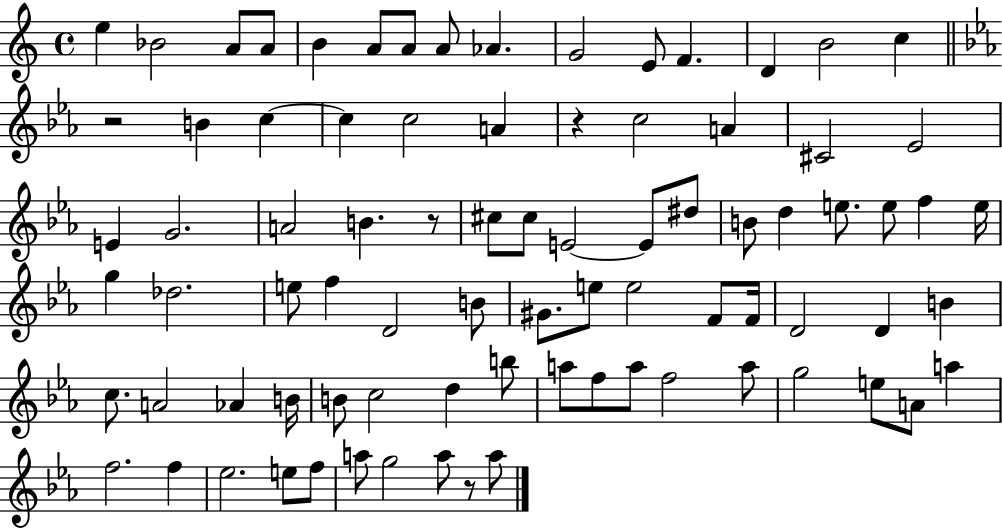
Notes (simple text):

E5/q Bb4/h A4/e A4/e B4/q A4/e A4/e A4/e Ab4/q. G4/h E4/e F4/q. D4/q B4/h C5/q R/h B4/q C5/q C5/q C5/h A4/q R/q C5/h A4/q C#4/h Eb4/h E4/q G4/h. A4/h B4/q. R/e C#5/e C#5/e E4/h E4/e D#5/e B4/e D5/q E5/e. E5/e F5/q E5/s G5/q Db5/h. E5/e F5/q D4/h B4/e G#4/e. E5/e E5/h F4/e F4/s D4/h D4/q B4/q C5/e. A4/h Ab4/q B4/s B4/e C5/h D5/q B5/e A5/e F5/e A5/e F5/h A5/e G5/h E5/e A4/e A5/q F5/h. F5/q Eb5/h. E5/e F5/e A5/e G5/h A5/e R/e A5/e